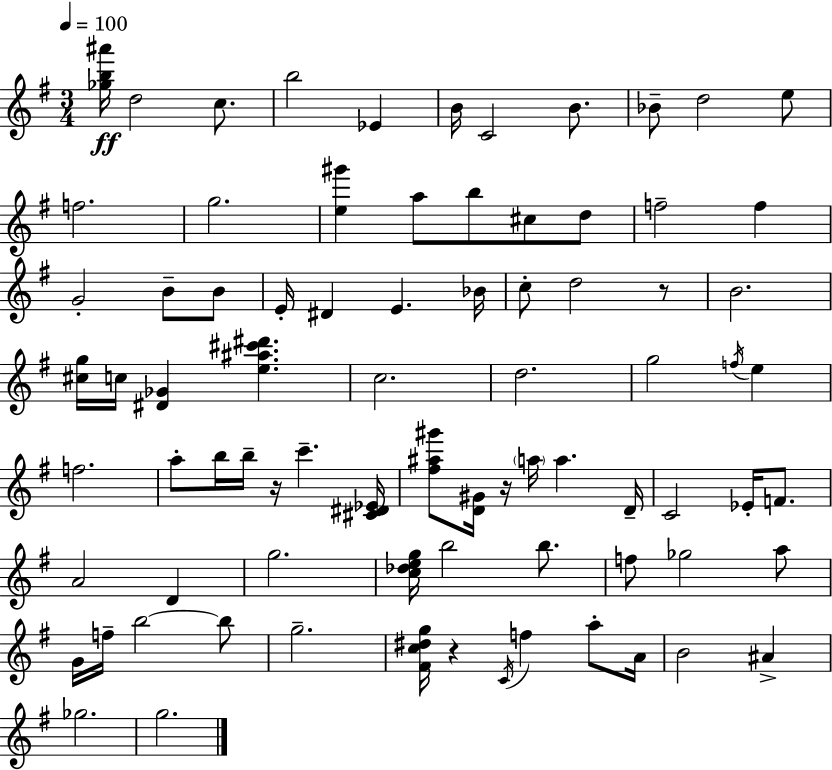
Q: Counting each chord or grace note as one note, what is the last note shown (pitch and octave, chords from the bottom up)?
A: G5